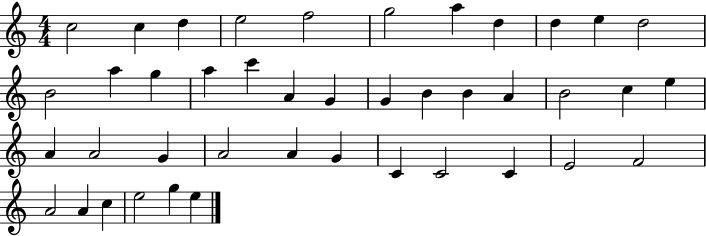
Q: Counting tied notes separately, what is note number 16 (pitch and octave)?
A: C6